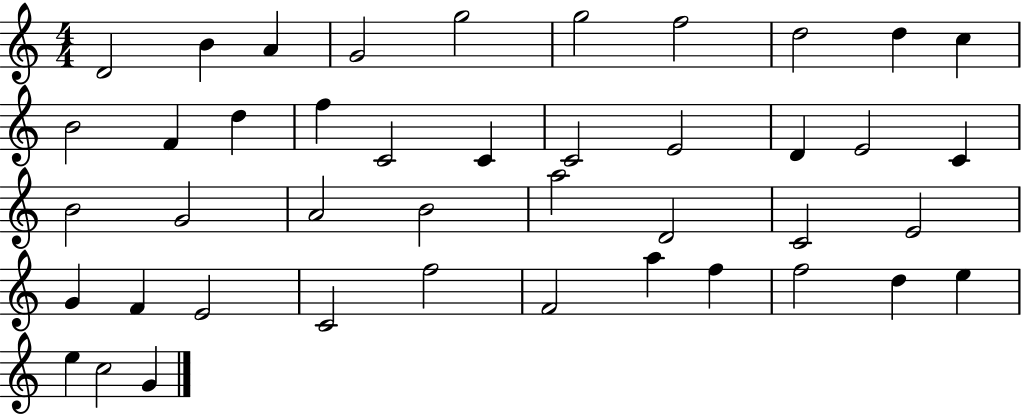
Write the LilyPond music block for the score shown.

{
  \clef treble
  \numericTimeSignature
  \time 4/4
  \key c \major
  d'2 b'4 a'4 | g'2 g''2 | g''2 f''2 | d''2 d''4 c''4 | \break b'2 f'4 d''4 | f''4 c'2 c'4 | c'2 e'2 | d'4 e'2 c'4 | \break b'2 g'2 | a'2 b'2 | a''2 d'2 | c'2 e'2 | \break g'4 f'4 e'2 | c'2 f''2 | f'2 a''4 f''4 | f''2 d''4 e''4 | \break e''4 c''2 g'4 | \bar "|."
}